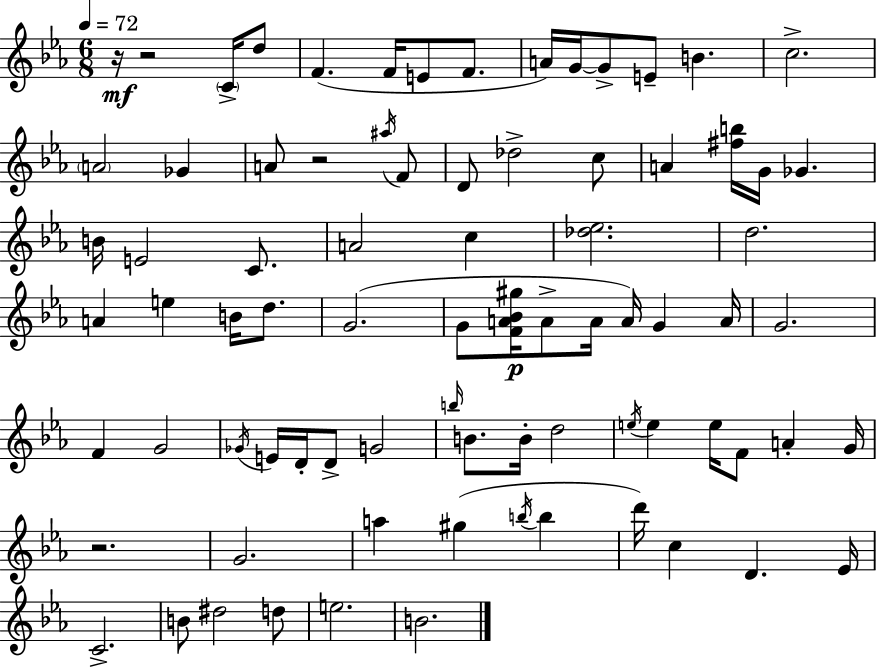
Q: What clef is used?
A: treble